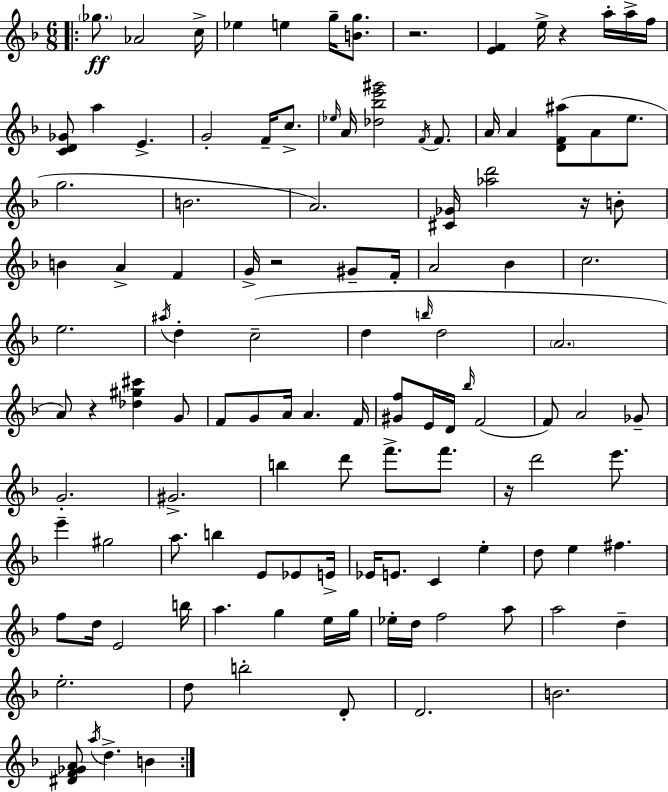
X:1
T:
M:6/8
L:1/8
K:F
|: !ff!_g3/2 _A4 !accent!c/2 | _e2 =e2 !tenuto!g/2 [=Bg]3/2 | z6 | [EF]2 !accent!e/2 z2 .a/2 !accent!a/2 f/2 |
[CD_G] a2 !accent!E3 | .G4 !tenuto!F/2 !accent!c3/2 | {_e/2} A/2 [_db=e'^g']4 {/F/2} F3/2 | A/2 A2 ([DF^a] =A e3/2 |
g6 | =B6 | A6) | [^C_G]/2 [_ad']4 z/2 .=B |
=B2 !accent!A2 F2 | !accent!G/2 z4 !tenuto!^G .F/2 | A4 B2 | c6 |
e6 | {/^a/2} .d2 (!tenuto!c4 | d2 {=b/2} d4 | A6 |
A) z2 [_d^g^c']2 =G | F G A/2 A3 F/2 | [^Gf] E/2 D/2 {b/2} (F4 | F) A4 !tenuto!_G |
.G6 | !accent!^G6 | =b2 d' !accent!f'3/2 f'3/2 | z/2 d'4 e'3/2 |
!tenuto!e'2 ^g4 | a3/2 =b2 E _E !accent!=E/2 | _E/2 =E3/2 C2 .=e2 | d e2 ^f3 |
f d/2 E4 =b/2 | a3 g2 e/2 g/2 | ._e/2 d/2 f4 a | a4 !tenuto!d2 |
.e6 | d .=b4 .D | D6 | =B6 |
[^DF_GA] {/a/2} !accent!=d3 =B2 :|